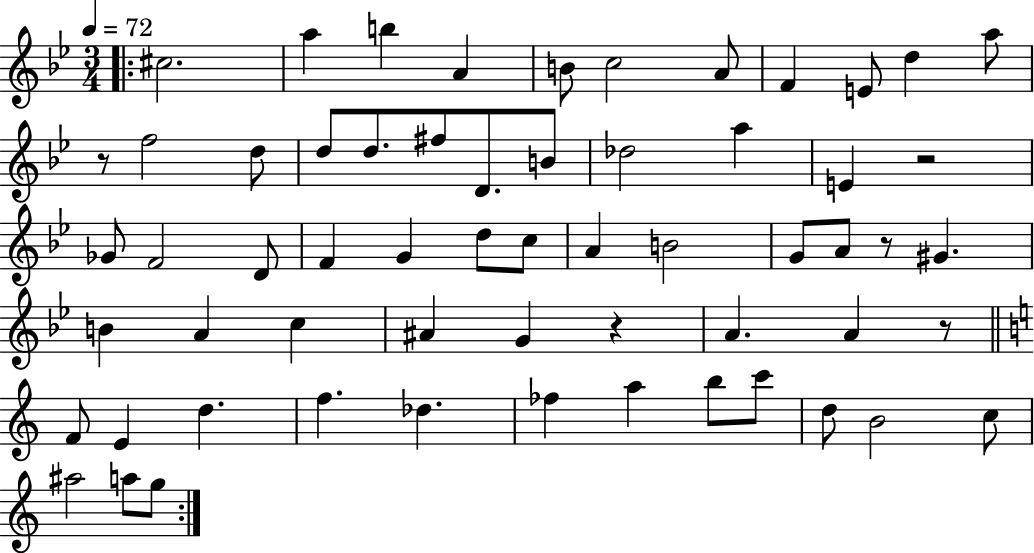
C#5/h. A5/q B5/q A4/q B4/e C5/h A4/e F4/q E4/e D5/q A5/e R/e F5/h D5/e D5/e D5/e. F#5/e D4/e. B4/e Db5/h A5/q E4/q R/h Gb4/e F4/h D4/e F4/q G4/q D5/e C5/e A4/q B4/h G4/e A4/e R/e G#4/q. B4/q A4/q C5/q A#4/q G4/q R/q A4/q. A4/q R/e F4/e E4/q D5/q. F5/q. Db5/q. Fb5/q A5/q B5/e C6/e D5/e B4/h C5/e A#5/h A5/e G5/e